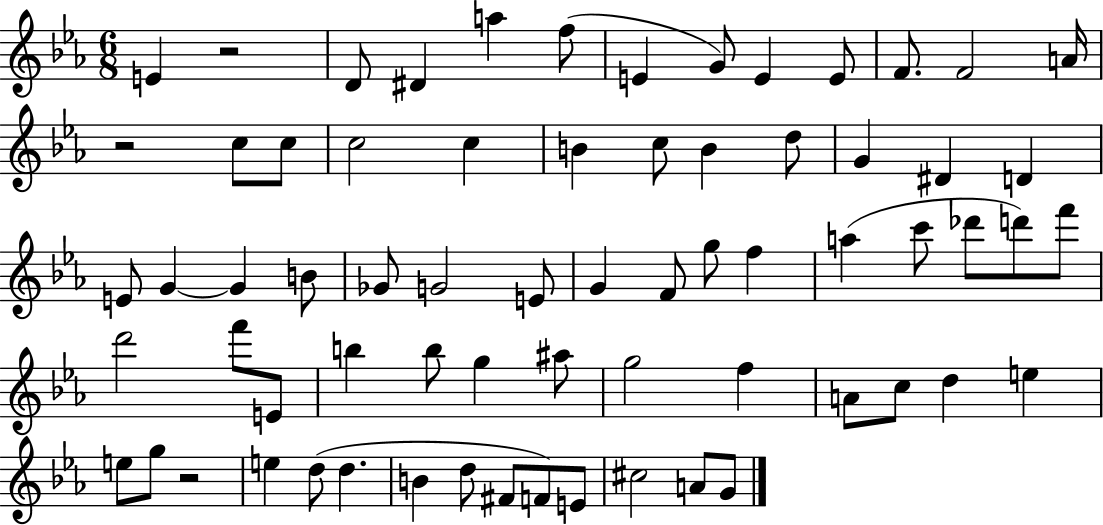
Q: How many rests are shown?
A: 3